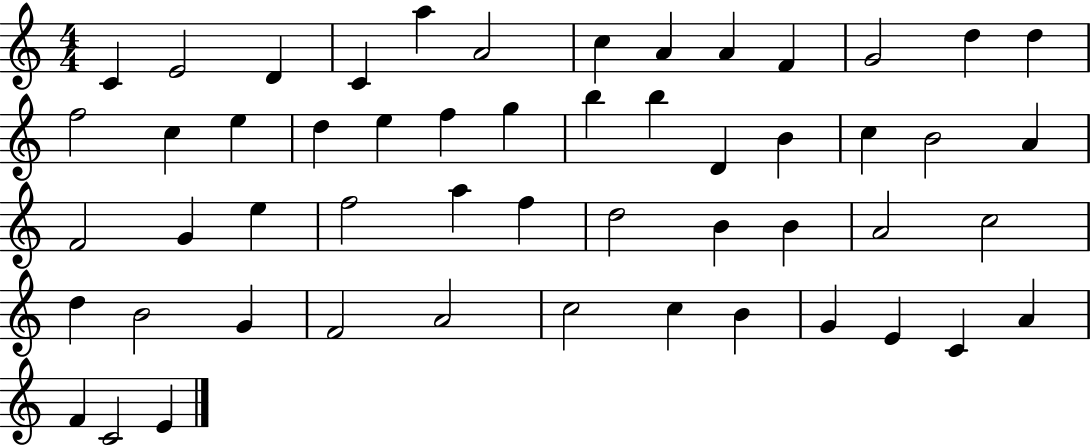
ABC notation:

X:1
T:
M:4/4
L:1/8
K:C
C2 E4 D2 | C2 a2 A4 | c2 A2 A2 F2 | G4 d2 d2 |
f4 c2 e2 | d2 e2 f2 g2 | b2 b2 D2 B2 | c2 B4 A2 |
F4 G2 e2 | f4 a2 f2 | d4 B2 B2 | A4 c4 |
d2 B4 G2 | F4 A4 | c4 c2 B2 | G2 E2 C2 A2 |
F2 C4 E2 |]